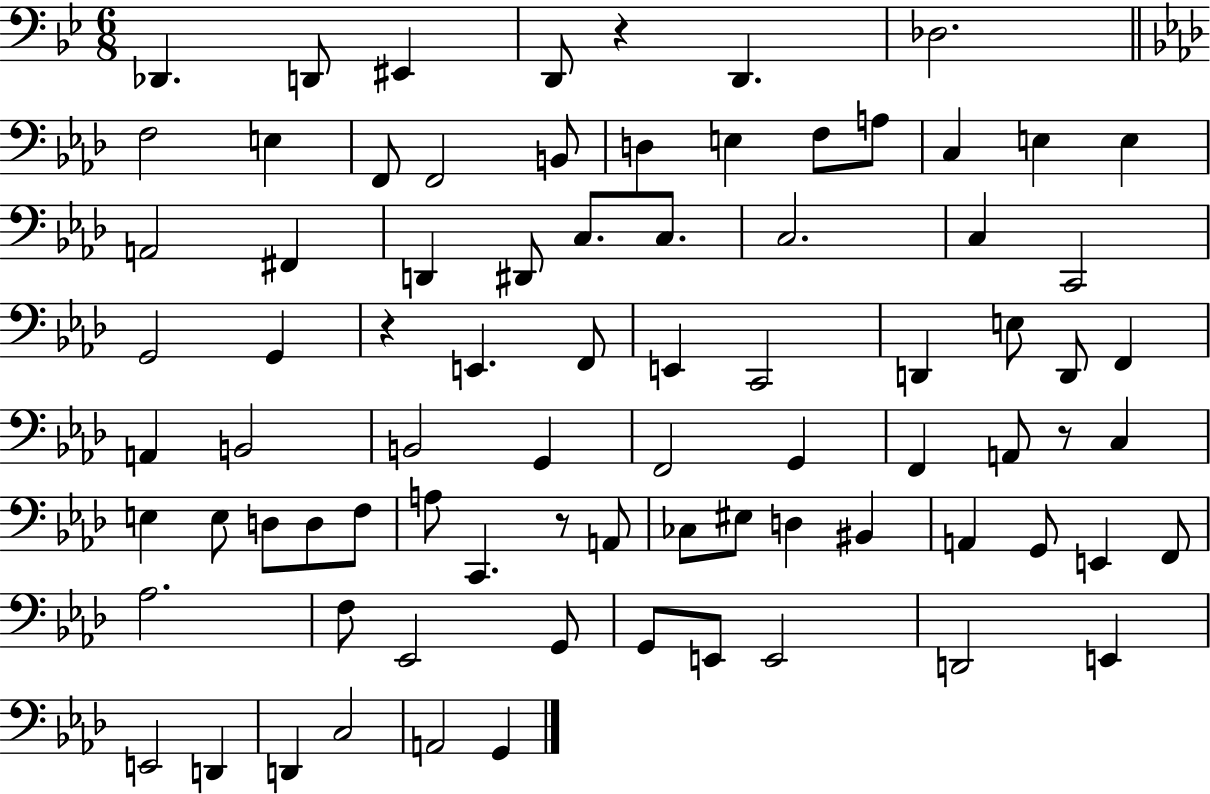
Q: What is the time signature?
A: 6/8